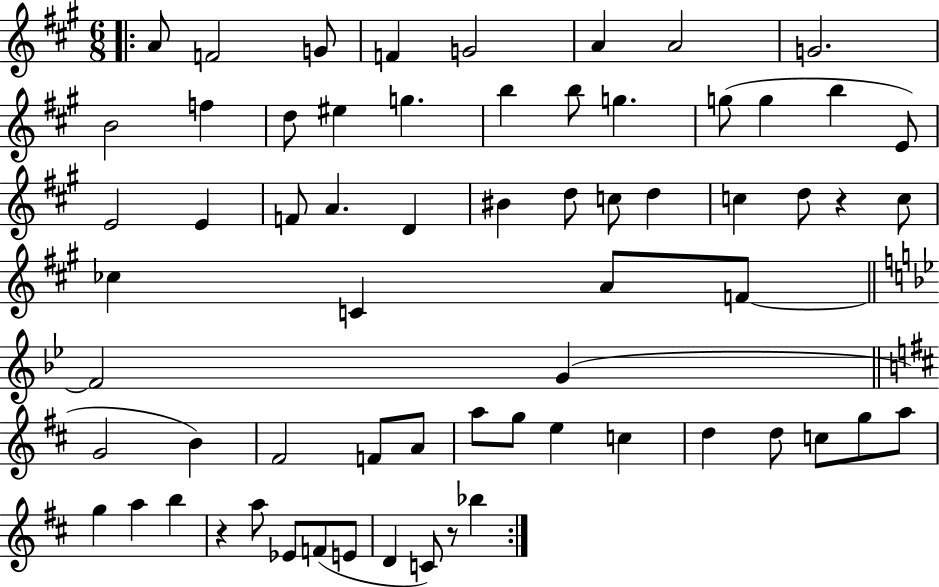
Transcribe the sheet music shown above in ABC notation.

X:1
T:
M:6/8
L:1/8
K:A
|: A =F4 =G | =F2 =G4 | A2 A4 | =G6 |
B4 =f2 | d ^e2 =g3 | b2 b =g3 | (=g =g2 b2 E) |
E4 E2 | =F A3 D2 | ^B2 d =c d2 | =c2 d z2 =c |
_c2 =C2 A =F- ||
K:Gm
F4 (G2 ||
K:Bm
G4 B2) | F4 =F A | a g e2 =c2 | d2 d =c g a |
g2 a2 b2 | z2 a _E (=F =E | D2 =C) z _b2 :|